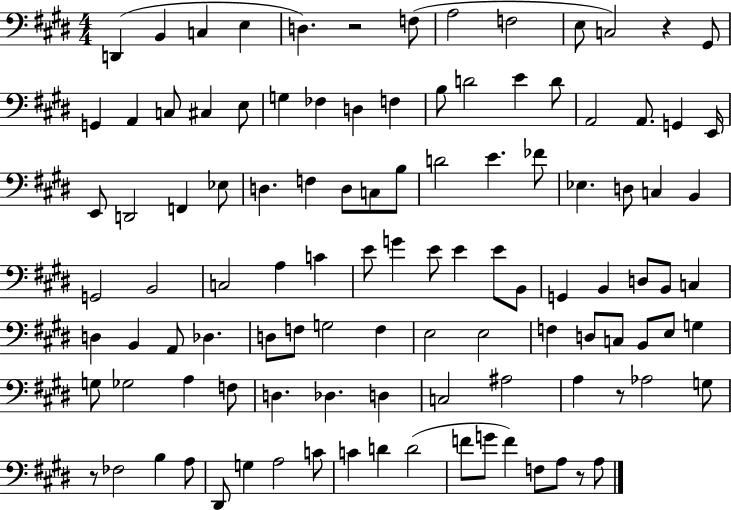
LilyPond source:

{
  \clef bass
  \numericTimeSignature
  \time 4/4
  \key e \major
  d,4( b,4 c4 e4 | d4.) r2 f8( | a2 f2 | e8 c2) r4 gis,8 | \break g,4 a,4 c8 cis4 e8 | g4 fes4 d4 f4 | b8 d'2 e'4 d'8 | a,2 a,8. g,4 e,16 | \break e,8 d,2 f,4 ees8 | d4. f4 d8 c8 b8 | d'2 e'4. fes'8 | ees4. d8 c4 b,4 | \break g,2 b,2 | c2 a4 c'4 | e'8 g'4 e'8 e'4 e'8 b,8 | g,4 b,4 d8 b,8 c4 | \break d4 b,4 a,8 des4. | d8 f8 g2 f4 | e2 e2 | f4 d8 c8 b,8 e8 g4 | \break g8 ges2 a4 f8 | d4. des4. d4 | c2 ais2 | a4 r8 aes2 g8 | \break r8 fes2 b4 a8 | dis,8 g4 a2 c'8 | c'4 d'4 d'2( | f'8 g'8 f'4) f8 a8 r8 a8 | \break \bar "|."
}